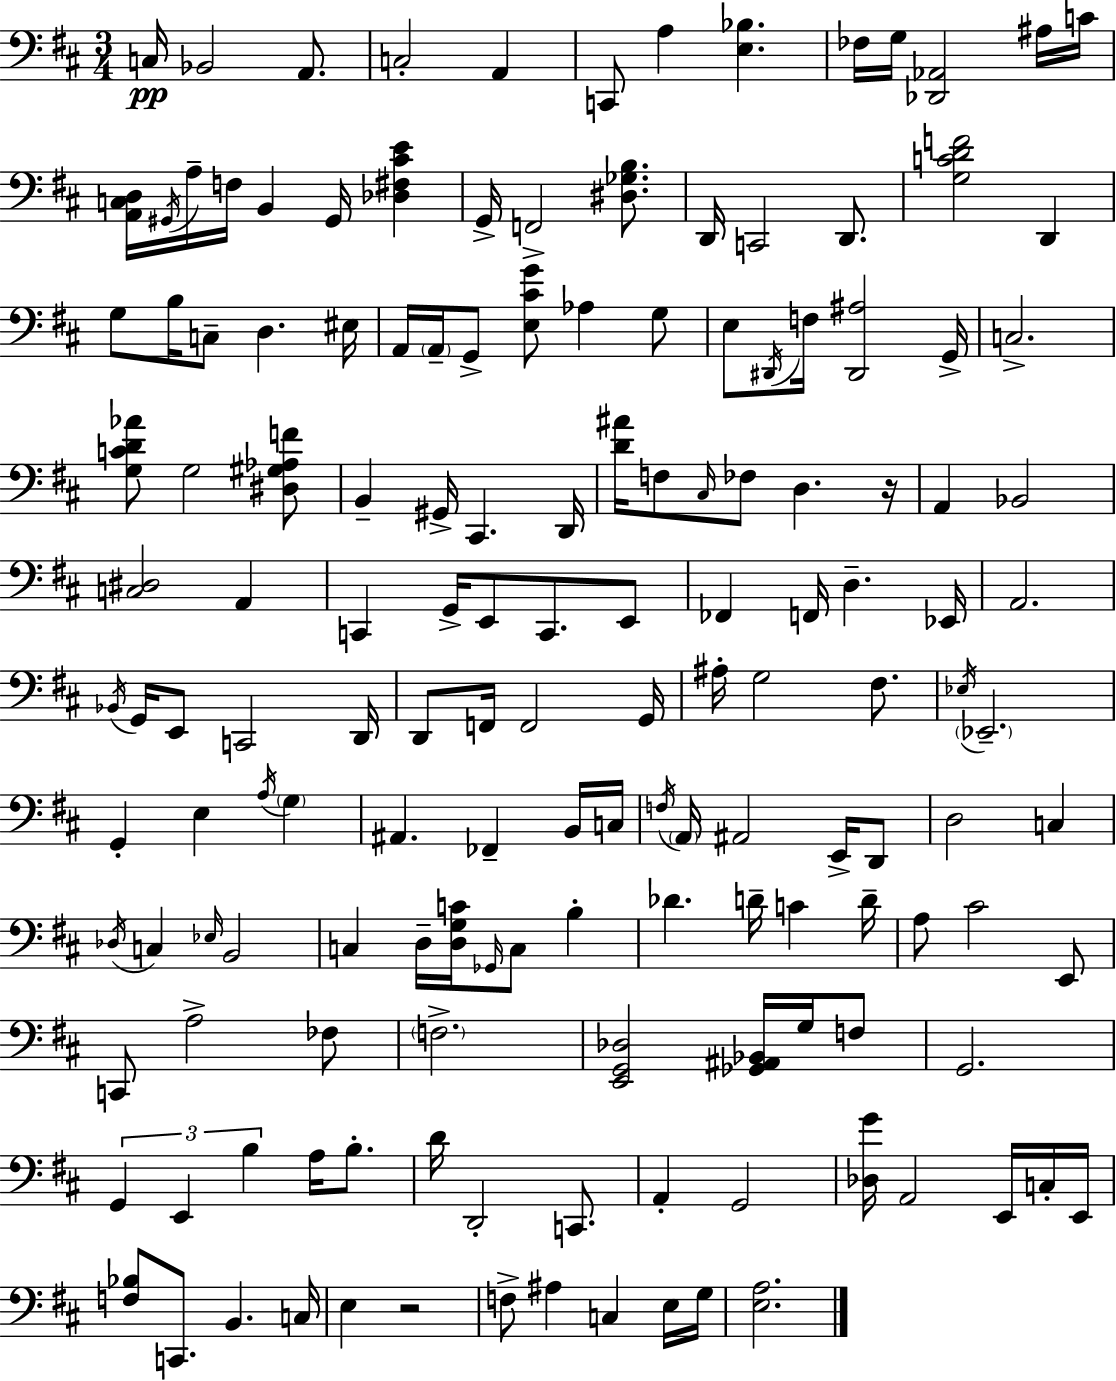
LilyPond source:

{
  \clef bass
  \numericTimeSignature
  \time 3/4
  \key d \major
  c16\pp bes,2 a,8. | c2-. a,4 | c,8 a4 <e bes>4. | fes16 g16 <des, aes,>2 ais16 c'16 | \break <a, c d>16 \acciaccatura { gis,16 } a16-- f16 b,4 gis,16 <des fis cis' e'>4 | g,16-> f,2-> <dis ges b>8. | d,16 c,2 d,8. | <g c' d' f'>2 d,4 | \break g8 b16 c8-- d4. eis16 | a,16 \parenthesize a,16-- g,8-> <e cis' g'>8 aes4 g8 | e8 \acciaccatura { dis,16 } f16 <dis, ais>2 g,16-> | c2.-> | \break <g c' d' aes'>8 g2 <dis gis aes f'>8 | b,4-- gis,16-> cis,4. d,16 | <d' ais'>16 f8 \grace { cis16 } fes8 d4. r16 | a,4 bes,2 | \break <c dis>2 a,4 | c,4 g,16-> e,8 c,8. e,8 | fes,4 f,16 d4.-- ees,16 | a,2. | \break \acciaccatura { bes,16 } g,16 e,8 c,2 d,16 | d,8 f,16 f,2 g,16 | ais16-. g2 fis8. | \acciaccatura { ees16 } \parenthesize ees,2.-- | \break g,4-. e4 \acciaccatura { a16 } \parenthesize g4 | ais,4. fes,4-- b,16 c16 | \acciaccatura { f16 } \parenthesize a,16 ais,2 e,16-> d,8 | d2 c4 | \break \acciaccatura { des16 } c4 \grace { ees16 } b,2 | c4 d16-- <d g c'>16 \grace { ges,16 } c8 b4-. | des'4. d'16-- c'4 d'16-- | a8 cis'2 e,8 | \break c,8 a2-> fes8 | \parenthesize f2.-> | <e, g, des>2 <ges, ais, bes,>16 g16 f8 | g,2. | \break \tuplet 3/2 { g,4 e,4 b4 } a16 b8.-. | d'16 d,2-. c,8. | a,4-. g,2 | <des g'>16 a,2 e,16 c16-. e,16 | \break <f bes>8 c,8. b,4. c16 | e4 r2 | f8-> ais4 c4 e16 g16 | <e a>2. | \break \bar "|."
}